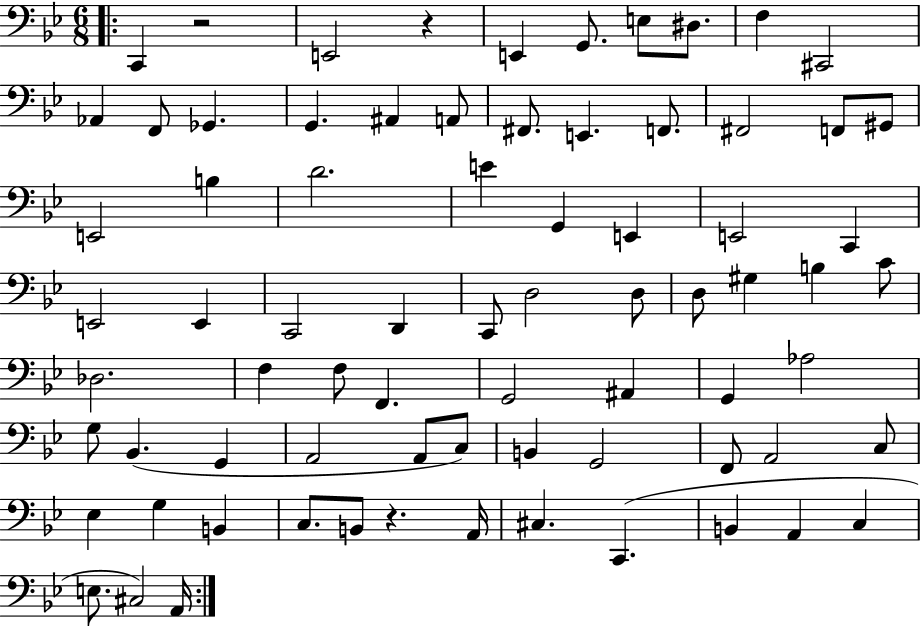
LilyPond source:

{
  \clef bass
  \numericTimeSignature
  \time 6/8
  \key bes \major
  \repeat volta 2 { \bar ".|:" c,4 r2 | e,2 r4 | e,4 g,8. e8 dis8. | f4 cis,2 | \break aes,4 f,8 ges,4. | g,4. ais,4 a,8 | fis,8. e,4. f,8. | fis,2 f,8 gis,8 | \break e,2 b4 | d'2. | e'4 g,4 e,4 | e,2 c,4 | \break e,2 e,4 | c,2 d,4 | c,8 d2 d8 | d8 gis4 b4 c'8 | \break des2. | f4 f8 f,4. | g,2 ais,4 | g,4 aes2 | \break g8 bes,4.( g,4 | a,2 a,8 c8) | b,4 g,2 | f,8 a,2 c8 | \break ees4 g4 b,4 | c8. b,8 r4. a,16 | cis4. c,4.( | b,4 a,4 c4 | \break e8. cis2) a,16 | }
}